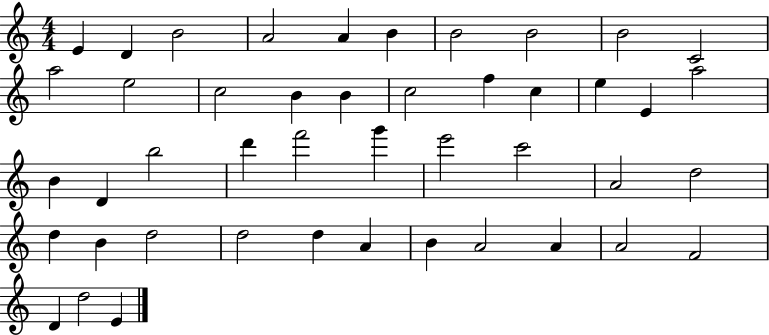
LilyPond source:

{
  \clef treble
  \numericTimeSignature
  \time 4/4
  \key c \major
  e'4 d'4 b'2 | a'2 a'4 b'4 | b'2 b'2 | b'2 c'2 | \break a''2 e''2 | c''2 b'4 b'4 | c''2 f''4 c''4 | e''4 e'4 a''2 | \break b'4 d'4 b''2 | d'''4 f'''2 g'''4 | e'''2 c'''2 | a'2 d''2 | \break d''4 b'4 d''2 | d''2 d''4 a'4 | b'4 a'2 a'4 | a'2 f'2 | \break d'4 d''2 e'4 | \bar "|."
}